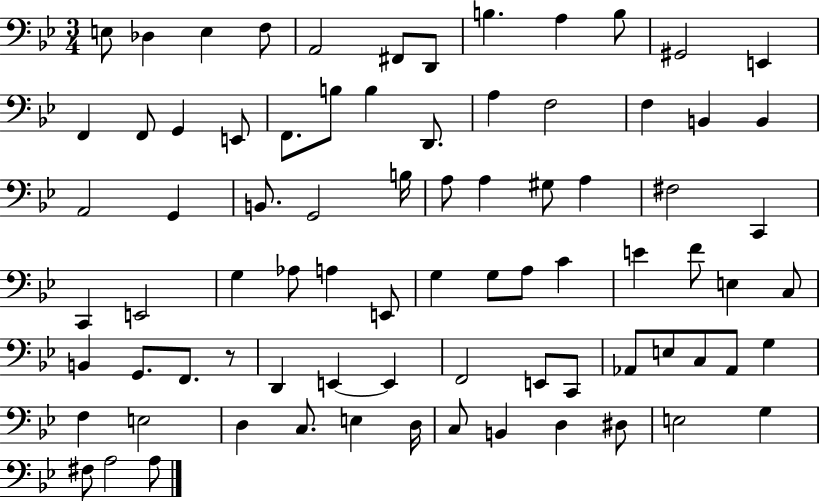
{
  \clef bass
  \numericTimeSignature
  \time 3/4
  \key bes \major
  e8 des4 e4 f8 | a,2 fis,8 d,8 | b4. a4 b8 | gis,2 e,4 | \break f,4 f,8 g,4 e,8 | f,8. b8 b4 d,8. | a4 f2 | f4 b,4 b,4 | \break a,2 g,4 | b,8. g,2 b16 | a8 a4 gis8 a4 | fis2 c,4 | \break c,4 e,2 | g4 aes8 a4 e,8 | g4 g8 a8 c'4 | e'4 f'8 e4 c8 | \break b,4 g,8. f,8. r8 | d,4 e,4~ e,4 | f,2 e,8 c,8 | aes,8 e8 c8 aes,8 g4 | \break f4 e2 | d4 c8. e4 d16 | c8 b,4 d4 dis8 | e2 g4 | \break fis8 a2 a8 | \bar "|."
}